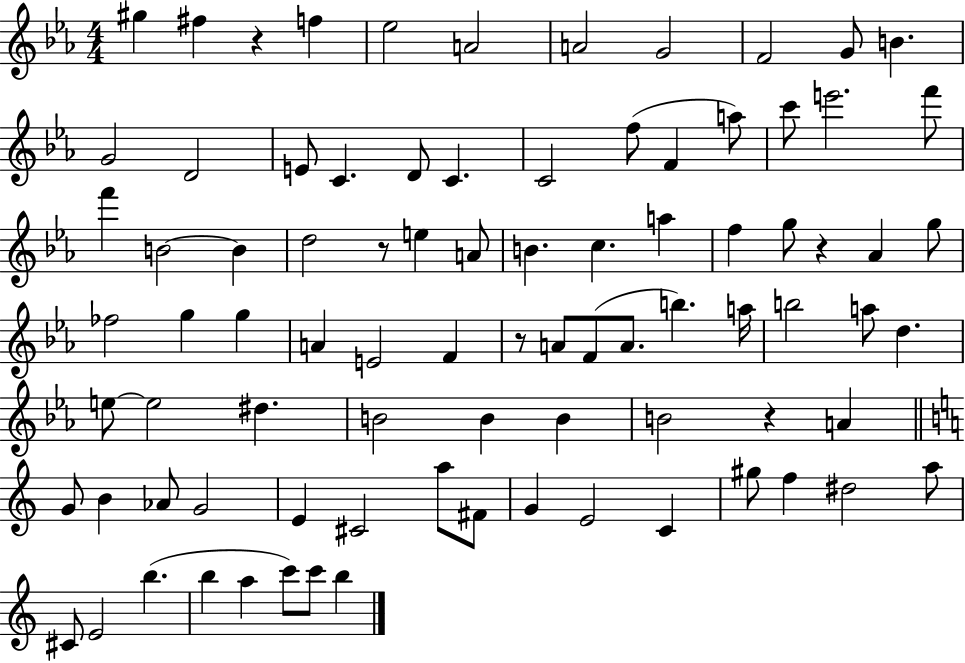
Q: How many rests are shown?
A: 5